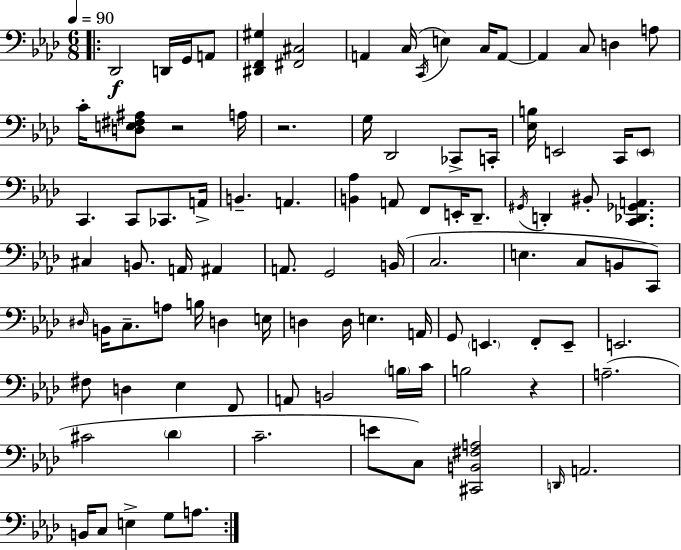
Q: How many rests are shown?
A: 3